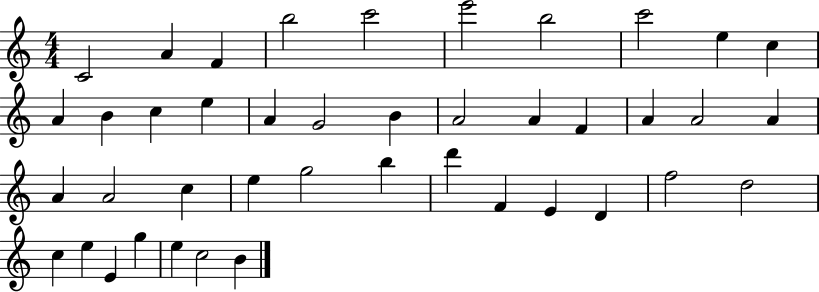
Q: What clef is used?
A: treble